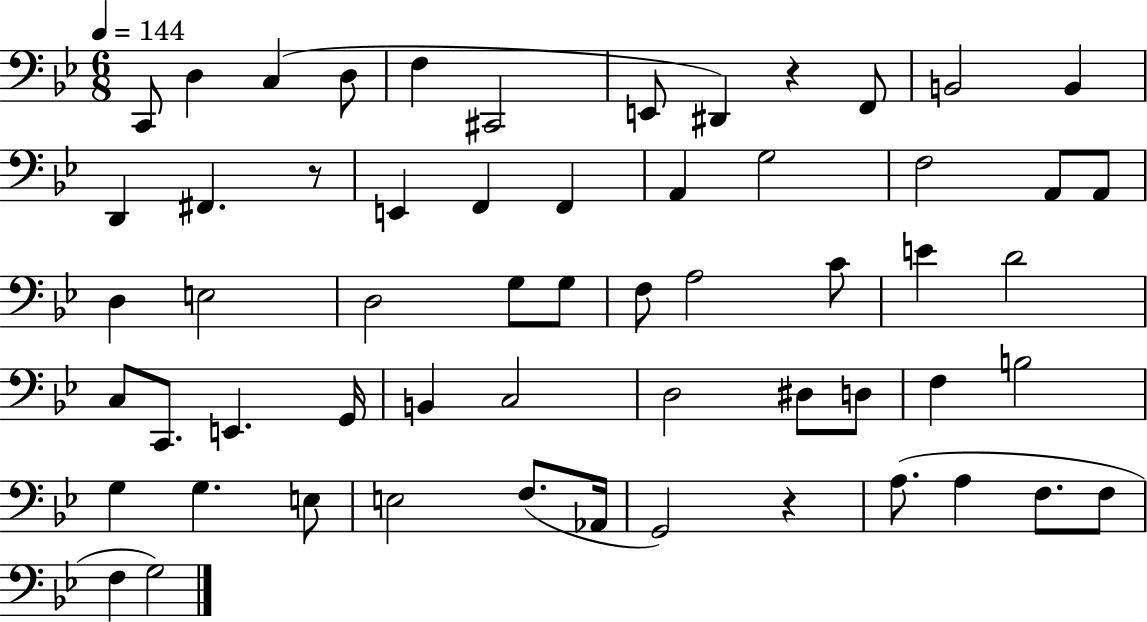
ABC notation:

X:1
T:
M:6/8
L:1/8
Q:1/4=144
K:Bb clef=bass
C,, D,2 (C,2 D, | F,2 ^C,,4 | =E,, ^D,,2) z2 F,, | =B,,4 =B,,2 |
D,,2 ^F,,3 z | =E,,2 F,,2 F,,2 | A,,2 G,4 | F,4 A,, A,, |
D,2 =E,4 | D,4 G, G, | F, A,4 C | =E2 D4 |
C, C,,3/2 =E,,3 G,,/2 | =B,,2 C,4 | D,4 ^D, =D, | F,2 =B,4 |
G,2 G,3 =E, | =E,4 (F,3/2 _A,,/2 | G,,4) z2 | (A,3/2 A,2 F,3/2 F, |
F,2 G,4) |]